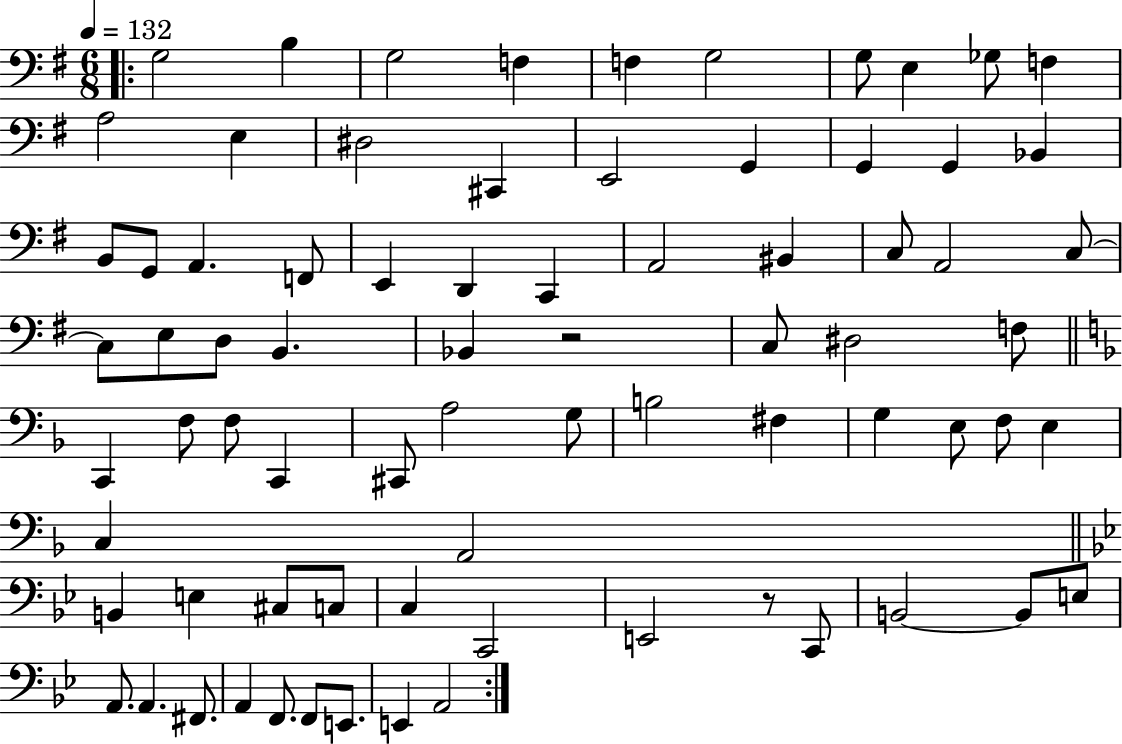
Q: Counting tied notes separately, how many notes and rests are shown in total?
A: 76